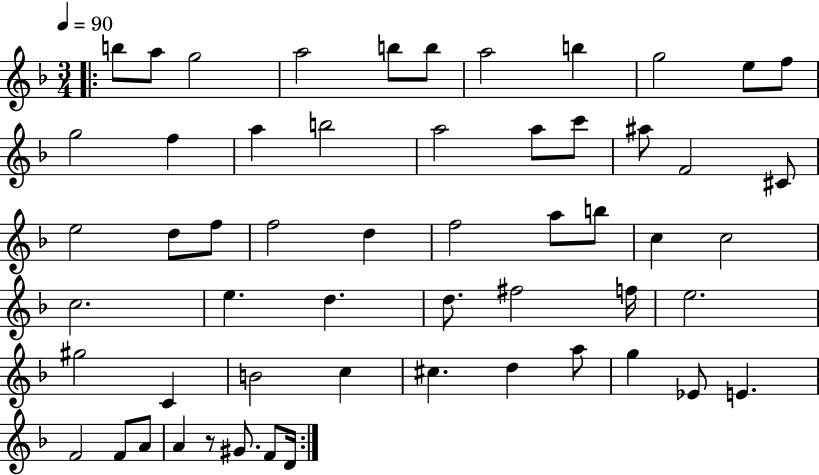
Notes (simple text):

B5/e A5/e G5/h A5/h B5/e B5/e A5/h B5/q G5/h E5/e F5/e G5/h F5/q A5/q B5/h A5/h A5/e C6/e A#5/e F4/h C#4/e E5/h D5/e F5/e F5/h D5/q F5/h A5/e B5/e C5/q C5/h C5/h. E5/q. D5/q. D5/e. F#5/h F5/s E5/h. G#5/h C4/q B4/h C5/q C#5/q. D5/q A5/e G5/q Eb4/e E4/q. F4/h F4/e A4/e A4/q R/e G#4/e. F4/e D4/s